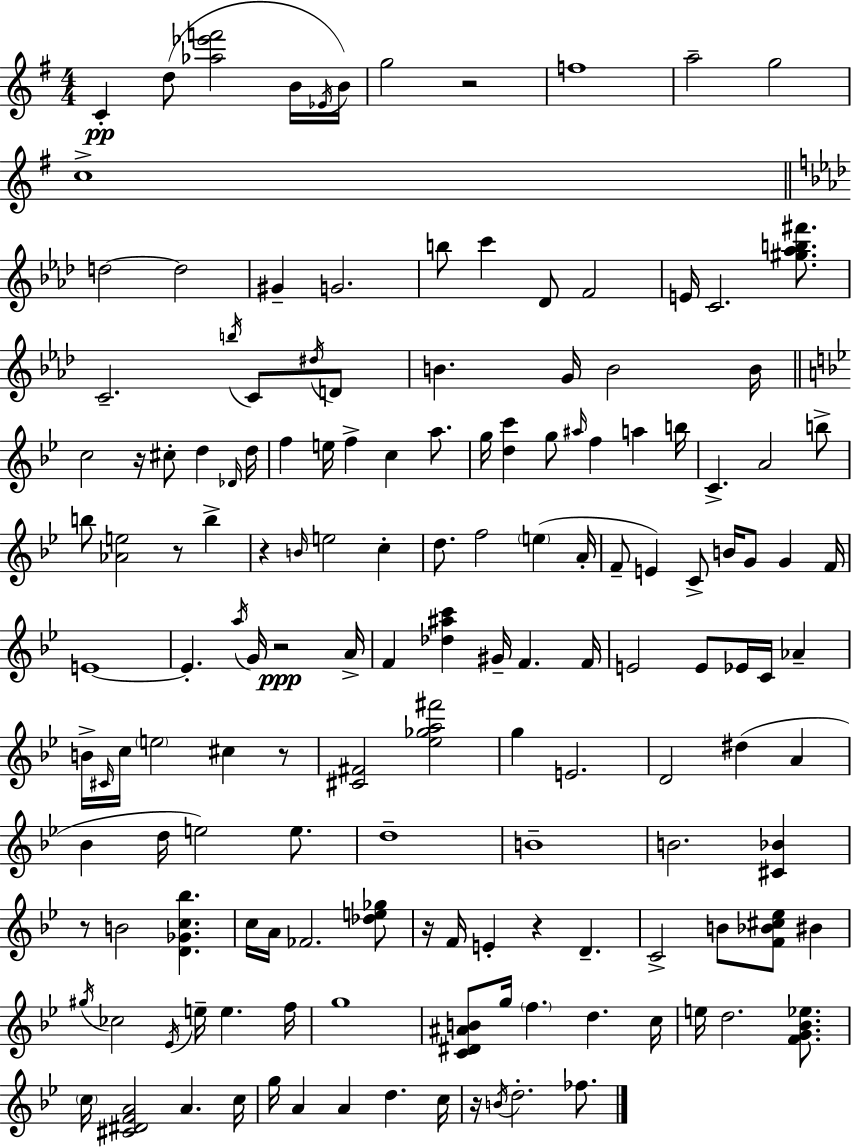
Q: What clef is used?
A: treble